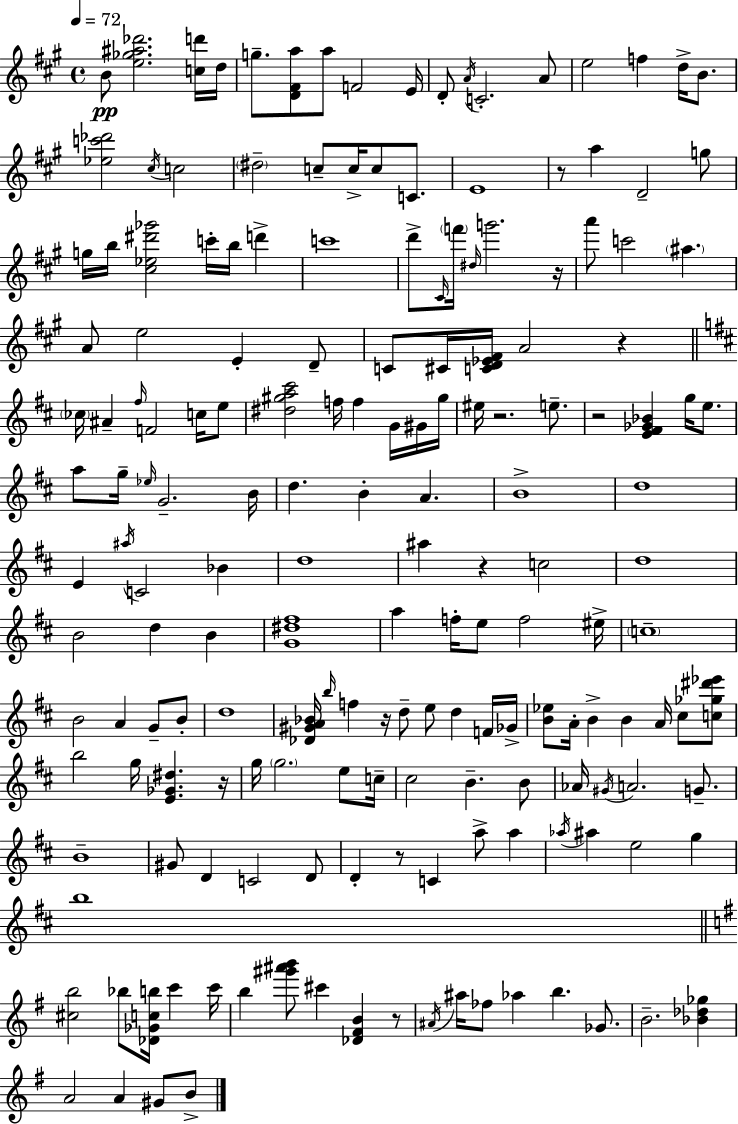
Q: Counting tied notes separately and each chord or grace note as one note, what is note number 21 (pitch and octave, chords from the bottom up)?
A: D#5